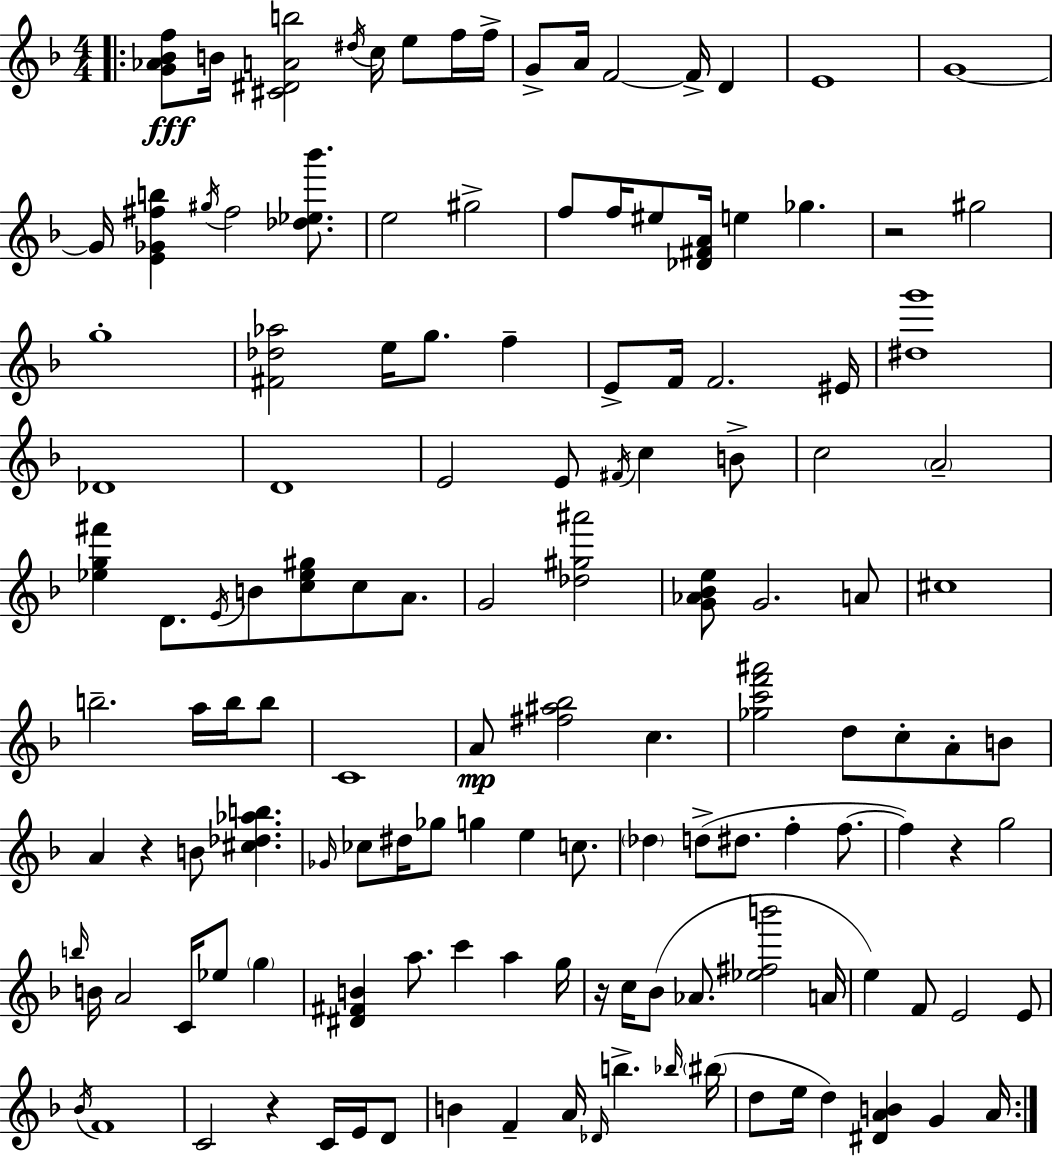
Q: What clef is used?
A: treble